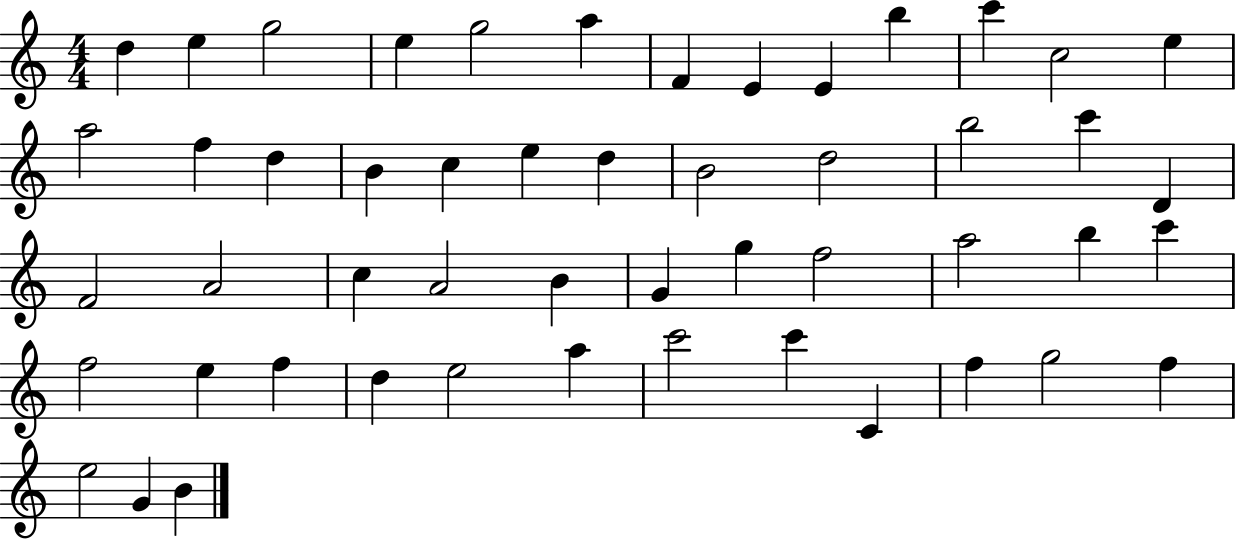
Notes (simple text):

D5/q E5/q G5/h E5/q G5/h A5/q F4/q E4/q E4/q B5/q C6/q C5/h E5/q A5/h F5/q D5/q B4/q C5/q E5/q D5/q B4/h D5/h B5/h C6/q D4/q F4/h A4/h C5/q A4/h B4/q G4/q G5/q F5/h A5/h B5/q C6/q F5/h E5/q F5/q D5/q E5/h A5/q C6/h C6/q C4/q F5/q G5/h F5/q E5/h G4/q B4/q